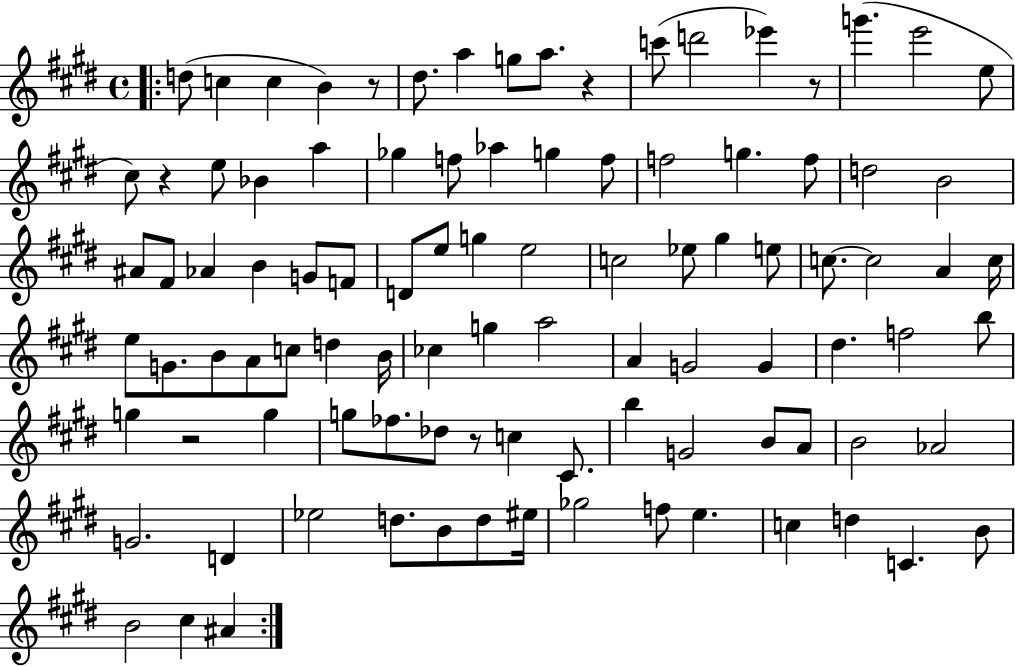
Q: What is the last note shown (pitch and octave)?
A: A#4